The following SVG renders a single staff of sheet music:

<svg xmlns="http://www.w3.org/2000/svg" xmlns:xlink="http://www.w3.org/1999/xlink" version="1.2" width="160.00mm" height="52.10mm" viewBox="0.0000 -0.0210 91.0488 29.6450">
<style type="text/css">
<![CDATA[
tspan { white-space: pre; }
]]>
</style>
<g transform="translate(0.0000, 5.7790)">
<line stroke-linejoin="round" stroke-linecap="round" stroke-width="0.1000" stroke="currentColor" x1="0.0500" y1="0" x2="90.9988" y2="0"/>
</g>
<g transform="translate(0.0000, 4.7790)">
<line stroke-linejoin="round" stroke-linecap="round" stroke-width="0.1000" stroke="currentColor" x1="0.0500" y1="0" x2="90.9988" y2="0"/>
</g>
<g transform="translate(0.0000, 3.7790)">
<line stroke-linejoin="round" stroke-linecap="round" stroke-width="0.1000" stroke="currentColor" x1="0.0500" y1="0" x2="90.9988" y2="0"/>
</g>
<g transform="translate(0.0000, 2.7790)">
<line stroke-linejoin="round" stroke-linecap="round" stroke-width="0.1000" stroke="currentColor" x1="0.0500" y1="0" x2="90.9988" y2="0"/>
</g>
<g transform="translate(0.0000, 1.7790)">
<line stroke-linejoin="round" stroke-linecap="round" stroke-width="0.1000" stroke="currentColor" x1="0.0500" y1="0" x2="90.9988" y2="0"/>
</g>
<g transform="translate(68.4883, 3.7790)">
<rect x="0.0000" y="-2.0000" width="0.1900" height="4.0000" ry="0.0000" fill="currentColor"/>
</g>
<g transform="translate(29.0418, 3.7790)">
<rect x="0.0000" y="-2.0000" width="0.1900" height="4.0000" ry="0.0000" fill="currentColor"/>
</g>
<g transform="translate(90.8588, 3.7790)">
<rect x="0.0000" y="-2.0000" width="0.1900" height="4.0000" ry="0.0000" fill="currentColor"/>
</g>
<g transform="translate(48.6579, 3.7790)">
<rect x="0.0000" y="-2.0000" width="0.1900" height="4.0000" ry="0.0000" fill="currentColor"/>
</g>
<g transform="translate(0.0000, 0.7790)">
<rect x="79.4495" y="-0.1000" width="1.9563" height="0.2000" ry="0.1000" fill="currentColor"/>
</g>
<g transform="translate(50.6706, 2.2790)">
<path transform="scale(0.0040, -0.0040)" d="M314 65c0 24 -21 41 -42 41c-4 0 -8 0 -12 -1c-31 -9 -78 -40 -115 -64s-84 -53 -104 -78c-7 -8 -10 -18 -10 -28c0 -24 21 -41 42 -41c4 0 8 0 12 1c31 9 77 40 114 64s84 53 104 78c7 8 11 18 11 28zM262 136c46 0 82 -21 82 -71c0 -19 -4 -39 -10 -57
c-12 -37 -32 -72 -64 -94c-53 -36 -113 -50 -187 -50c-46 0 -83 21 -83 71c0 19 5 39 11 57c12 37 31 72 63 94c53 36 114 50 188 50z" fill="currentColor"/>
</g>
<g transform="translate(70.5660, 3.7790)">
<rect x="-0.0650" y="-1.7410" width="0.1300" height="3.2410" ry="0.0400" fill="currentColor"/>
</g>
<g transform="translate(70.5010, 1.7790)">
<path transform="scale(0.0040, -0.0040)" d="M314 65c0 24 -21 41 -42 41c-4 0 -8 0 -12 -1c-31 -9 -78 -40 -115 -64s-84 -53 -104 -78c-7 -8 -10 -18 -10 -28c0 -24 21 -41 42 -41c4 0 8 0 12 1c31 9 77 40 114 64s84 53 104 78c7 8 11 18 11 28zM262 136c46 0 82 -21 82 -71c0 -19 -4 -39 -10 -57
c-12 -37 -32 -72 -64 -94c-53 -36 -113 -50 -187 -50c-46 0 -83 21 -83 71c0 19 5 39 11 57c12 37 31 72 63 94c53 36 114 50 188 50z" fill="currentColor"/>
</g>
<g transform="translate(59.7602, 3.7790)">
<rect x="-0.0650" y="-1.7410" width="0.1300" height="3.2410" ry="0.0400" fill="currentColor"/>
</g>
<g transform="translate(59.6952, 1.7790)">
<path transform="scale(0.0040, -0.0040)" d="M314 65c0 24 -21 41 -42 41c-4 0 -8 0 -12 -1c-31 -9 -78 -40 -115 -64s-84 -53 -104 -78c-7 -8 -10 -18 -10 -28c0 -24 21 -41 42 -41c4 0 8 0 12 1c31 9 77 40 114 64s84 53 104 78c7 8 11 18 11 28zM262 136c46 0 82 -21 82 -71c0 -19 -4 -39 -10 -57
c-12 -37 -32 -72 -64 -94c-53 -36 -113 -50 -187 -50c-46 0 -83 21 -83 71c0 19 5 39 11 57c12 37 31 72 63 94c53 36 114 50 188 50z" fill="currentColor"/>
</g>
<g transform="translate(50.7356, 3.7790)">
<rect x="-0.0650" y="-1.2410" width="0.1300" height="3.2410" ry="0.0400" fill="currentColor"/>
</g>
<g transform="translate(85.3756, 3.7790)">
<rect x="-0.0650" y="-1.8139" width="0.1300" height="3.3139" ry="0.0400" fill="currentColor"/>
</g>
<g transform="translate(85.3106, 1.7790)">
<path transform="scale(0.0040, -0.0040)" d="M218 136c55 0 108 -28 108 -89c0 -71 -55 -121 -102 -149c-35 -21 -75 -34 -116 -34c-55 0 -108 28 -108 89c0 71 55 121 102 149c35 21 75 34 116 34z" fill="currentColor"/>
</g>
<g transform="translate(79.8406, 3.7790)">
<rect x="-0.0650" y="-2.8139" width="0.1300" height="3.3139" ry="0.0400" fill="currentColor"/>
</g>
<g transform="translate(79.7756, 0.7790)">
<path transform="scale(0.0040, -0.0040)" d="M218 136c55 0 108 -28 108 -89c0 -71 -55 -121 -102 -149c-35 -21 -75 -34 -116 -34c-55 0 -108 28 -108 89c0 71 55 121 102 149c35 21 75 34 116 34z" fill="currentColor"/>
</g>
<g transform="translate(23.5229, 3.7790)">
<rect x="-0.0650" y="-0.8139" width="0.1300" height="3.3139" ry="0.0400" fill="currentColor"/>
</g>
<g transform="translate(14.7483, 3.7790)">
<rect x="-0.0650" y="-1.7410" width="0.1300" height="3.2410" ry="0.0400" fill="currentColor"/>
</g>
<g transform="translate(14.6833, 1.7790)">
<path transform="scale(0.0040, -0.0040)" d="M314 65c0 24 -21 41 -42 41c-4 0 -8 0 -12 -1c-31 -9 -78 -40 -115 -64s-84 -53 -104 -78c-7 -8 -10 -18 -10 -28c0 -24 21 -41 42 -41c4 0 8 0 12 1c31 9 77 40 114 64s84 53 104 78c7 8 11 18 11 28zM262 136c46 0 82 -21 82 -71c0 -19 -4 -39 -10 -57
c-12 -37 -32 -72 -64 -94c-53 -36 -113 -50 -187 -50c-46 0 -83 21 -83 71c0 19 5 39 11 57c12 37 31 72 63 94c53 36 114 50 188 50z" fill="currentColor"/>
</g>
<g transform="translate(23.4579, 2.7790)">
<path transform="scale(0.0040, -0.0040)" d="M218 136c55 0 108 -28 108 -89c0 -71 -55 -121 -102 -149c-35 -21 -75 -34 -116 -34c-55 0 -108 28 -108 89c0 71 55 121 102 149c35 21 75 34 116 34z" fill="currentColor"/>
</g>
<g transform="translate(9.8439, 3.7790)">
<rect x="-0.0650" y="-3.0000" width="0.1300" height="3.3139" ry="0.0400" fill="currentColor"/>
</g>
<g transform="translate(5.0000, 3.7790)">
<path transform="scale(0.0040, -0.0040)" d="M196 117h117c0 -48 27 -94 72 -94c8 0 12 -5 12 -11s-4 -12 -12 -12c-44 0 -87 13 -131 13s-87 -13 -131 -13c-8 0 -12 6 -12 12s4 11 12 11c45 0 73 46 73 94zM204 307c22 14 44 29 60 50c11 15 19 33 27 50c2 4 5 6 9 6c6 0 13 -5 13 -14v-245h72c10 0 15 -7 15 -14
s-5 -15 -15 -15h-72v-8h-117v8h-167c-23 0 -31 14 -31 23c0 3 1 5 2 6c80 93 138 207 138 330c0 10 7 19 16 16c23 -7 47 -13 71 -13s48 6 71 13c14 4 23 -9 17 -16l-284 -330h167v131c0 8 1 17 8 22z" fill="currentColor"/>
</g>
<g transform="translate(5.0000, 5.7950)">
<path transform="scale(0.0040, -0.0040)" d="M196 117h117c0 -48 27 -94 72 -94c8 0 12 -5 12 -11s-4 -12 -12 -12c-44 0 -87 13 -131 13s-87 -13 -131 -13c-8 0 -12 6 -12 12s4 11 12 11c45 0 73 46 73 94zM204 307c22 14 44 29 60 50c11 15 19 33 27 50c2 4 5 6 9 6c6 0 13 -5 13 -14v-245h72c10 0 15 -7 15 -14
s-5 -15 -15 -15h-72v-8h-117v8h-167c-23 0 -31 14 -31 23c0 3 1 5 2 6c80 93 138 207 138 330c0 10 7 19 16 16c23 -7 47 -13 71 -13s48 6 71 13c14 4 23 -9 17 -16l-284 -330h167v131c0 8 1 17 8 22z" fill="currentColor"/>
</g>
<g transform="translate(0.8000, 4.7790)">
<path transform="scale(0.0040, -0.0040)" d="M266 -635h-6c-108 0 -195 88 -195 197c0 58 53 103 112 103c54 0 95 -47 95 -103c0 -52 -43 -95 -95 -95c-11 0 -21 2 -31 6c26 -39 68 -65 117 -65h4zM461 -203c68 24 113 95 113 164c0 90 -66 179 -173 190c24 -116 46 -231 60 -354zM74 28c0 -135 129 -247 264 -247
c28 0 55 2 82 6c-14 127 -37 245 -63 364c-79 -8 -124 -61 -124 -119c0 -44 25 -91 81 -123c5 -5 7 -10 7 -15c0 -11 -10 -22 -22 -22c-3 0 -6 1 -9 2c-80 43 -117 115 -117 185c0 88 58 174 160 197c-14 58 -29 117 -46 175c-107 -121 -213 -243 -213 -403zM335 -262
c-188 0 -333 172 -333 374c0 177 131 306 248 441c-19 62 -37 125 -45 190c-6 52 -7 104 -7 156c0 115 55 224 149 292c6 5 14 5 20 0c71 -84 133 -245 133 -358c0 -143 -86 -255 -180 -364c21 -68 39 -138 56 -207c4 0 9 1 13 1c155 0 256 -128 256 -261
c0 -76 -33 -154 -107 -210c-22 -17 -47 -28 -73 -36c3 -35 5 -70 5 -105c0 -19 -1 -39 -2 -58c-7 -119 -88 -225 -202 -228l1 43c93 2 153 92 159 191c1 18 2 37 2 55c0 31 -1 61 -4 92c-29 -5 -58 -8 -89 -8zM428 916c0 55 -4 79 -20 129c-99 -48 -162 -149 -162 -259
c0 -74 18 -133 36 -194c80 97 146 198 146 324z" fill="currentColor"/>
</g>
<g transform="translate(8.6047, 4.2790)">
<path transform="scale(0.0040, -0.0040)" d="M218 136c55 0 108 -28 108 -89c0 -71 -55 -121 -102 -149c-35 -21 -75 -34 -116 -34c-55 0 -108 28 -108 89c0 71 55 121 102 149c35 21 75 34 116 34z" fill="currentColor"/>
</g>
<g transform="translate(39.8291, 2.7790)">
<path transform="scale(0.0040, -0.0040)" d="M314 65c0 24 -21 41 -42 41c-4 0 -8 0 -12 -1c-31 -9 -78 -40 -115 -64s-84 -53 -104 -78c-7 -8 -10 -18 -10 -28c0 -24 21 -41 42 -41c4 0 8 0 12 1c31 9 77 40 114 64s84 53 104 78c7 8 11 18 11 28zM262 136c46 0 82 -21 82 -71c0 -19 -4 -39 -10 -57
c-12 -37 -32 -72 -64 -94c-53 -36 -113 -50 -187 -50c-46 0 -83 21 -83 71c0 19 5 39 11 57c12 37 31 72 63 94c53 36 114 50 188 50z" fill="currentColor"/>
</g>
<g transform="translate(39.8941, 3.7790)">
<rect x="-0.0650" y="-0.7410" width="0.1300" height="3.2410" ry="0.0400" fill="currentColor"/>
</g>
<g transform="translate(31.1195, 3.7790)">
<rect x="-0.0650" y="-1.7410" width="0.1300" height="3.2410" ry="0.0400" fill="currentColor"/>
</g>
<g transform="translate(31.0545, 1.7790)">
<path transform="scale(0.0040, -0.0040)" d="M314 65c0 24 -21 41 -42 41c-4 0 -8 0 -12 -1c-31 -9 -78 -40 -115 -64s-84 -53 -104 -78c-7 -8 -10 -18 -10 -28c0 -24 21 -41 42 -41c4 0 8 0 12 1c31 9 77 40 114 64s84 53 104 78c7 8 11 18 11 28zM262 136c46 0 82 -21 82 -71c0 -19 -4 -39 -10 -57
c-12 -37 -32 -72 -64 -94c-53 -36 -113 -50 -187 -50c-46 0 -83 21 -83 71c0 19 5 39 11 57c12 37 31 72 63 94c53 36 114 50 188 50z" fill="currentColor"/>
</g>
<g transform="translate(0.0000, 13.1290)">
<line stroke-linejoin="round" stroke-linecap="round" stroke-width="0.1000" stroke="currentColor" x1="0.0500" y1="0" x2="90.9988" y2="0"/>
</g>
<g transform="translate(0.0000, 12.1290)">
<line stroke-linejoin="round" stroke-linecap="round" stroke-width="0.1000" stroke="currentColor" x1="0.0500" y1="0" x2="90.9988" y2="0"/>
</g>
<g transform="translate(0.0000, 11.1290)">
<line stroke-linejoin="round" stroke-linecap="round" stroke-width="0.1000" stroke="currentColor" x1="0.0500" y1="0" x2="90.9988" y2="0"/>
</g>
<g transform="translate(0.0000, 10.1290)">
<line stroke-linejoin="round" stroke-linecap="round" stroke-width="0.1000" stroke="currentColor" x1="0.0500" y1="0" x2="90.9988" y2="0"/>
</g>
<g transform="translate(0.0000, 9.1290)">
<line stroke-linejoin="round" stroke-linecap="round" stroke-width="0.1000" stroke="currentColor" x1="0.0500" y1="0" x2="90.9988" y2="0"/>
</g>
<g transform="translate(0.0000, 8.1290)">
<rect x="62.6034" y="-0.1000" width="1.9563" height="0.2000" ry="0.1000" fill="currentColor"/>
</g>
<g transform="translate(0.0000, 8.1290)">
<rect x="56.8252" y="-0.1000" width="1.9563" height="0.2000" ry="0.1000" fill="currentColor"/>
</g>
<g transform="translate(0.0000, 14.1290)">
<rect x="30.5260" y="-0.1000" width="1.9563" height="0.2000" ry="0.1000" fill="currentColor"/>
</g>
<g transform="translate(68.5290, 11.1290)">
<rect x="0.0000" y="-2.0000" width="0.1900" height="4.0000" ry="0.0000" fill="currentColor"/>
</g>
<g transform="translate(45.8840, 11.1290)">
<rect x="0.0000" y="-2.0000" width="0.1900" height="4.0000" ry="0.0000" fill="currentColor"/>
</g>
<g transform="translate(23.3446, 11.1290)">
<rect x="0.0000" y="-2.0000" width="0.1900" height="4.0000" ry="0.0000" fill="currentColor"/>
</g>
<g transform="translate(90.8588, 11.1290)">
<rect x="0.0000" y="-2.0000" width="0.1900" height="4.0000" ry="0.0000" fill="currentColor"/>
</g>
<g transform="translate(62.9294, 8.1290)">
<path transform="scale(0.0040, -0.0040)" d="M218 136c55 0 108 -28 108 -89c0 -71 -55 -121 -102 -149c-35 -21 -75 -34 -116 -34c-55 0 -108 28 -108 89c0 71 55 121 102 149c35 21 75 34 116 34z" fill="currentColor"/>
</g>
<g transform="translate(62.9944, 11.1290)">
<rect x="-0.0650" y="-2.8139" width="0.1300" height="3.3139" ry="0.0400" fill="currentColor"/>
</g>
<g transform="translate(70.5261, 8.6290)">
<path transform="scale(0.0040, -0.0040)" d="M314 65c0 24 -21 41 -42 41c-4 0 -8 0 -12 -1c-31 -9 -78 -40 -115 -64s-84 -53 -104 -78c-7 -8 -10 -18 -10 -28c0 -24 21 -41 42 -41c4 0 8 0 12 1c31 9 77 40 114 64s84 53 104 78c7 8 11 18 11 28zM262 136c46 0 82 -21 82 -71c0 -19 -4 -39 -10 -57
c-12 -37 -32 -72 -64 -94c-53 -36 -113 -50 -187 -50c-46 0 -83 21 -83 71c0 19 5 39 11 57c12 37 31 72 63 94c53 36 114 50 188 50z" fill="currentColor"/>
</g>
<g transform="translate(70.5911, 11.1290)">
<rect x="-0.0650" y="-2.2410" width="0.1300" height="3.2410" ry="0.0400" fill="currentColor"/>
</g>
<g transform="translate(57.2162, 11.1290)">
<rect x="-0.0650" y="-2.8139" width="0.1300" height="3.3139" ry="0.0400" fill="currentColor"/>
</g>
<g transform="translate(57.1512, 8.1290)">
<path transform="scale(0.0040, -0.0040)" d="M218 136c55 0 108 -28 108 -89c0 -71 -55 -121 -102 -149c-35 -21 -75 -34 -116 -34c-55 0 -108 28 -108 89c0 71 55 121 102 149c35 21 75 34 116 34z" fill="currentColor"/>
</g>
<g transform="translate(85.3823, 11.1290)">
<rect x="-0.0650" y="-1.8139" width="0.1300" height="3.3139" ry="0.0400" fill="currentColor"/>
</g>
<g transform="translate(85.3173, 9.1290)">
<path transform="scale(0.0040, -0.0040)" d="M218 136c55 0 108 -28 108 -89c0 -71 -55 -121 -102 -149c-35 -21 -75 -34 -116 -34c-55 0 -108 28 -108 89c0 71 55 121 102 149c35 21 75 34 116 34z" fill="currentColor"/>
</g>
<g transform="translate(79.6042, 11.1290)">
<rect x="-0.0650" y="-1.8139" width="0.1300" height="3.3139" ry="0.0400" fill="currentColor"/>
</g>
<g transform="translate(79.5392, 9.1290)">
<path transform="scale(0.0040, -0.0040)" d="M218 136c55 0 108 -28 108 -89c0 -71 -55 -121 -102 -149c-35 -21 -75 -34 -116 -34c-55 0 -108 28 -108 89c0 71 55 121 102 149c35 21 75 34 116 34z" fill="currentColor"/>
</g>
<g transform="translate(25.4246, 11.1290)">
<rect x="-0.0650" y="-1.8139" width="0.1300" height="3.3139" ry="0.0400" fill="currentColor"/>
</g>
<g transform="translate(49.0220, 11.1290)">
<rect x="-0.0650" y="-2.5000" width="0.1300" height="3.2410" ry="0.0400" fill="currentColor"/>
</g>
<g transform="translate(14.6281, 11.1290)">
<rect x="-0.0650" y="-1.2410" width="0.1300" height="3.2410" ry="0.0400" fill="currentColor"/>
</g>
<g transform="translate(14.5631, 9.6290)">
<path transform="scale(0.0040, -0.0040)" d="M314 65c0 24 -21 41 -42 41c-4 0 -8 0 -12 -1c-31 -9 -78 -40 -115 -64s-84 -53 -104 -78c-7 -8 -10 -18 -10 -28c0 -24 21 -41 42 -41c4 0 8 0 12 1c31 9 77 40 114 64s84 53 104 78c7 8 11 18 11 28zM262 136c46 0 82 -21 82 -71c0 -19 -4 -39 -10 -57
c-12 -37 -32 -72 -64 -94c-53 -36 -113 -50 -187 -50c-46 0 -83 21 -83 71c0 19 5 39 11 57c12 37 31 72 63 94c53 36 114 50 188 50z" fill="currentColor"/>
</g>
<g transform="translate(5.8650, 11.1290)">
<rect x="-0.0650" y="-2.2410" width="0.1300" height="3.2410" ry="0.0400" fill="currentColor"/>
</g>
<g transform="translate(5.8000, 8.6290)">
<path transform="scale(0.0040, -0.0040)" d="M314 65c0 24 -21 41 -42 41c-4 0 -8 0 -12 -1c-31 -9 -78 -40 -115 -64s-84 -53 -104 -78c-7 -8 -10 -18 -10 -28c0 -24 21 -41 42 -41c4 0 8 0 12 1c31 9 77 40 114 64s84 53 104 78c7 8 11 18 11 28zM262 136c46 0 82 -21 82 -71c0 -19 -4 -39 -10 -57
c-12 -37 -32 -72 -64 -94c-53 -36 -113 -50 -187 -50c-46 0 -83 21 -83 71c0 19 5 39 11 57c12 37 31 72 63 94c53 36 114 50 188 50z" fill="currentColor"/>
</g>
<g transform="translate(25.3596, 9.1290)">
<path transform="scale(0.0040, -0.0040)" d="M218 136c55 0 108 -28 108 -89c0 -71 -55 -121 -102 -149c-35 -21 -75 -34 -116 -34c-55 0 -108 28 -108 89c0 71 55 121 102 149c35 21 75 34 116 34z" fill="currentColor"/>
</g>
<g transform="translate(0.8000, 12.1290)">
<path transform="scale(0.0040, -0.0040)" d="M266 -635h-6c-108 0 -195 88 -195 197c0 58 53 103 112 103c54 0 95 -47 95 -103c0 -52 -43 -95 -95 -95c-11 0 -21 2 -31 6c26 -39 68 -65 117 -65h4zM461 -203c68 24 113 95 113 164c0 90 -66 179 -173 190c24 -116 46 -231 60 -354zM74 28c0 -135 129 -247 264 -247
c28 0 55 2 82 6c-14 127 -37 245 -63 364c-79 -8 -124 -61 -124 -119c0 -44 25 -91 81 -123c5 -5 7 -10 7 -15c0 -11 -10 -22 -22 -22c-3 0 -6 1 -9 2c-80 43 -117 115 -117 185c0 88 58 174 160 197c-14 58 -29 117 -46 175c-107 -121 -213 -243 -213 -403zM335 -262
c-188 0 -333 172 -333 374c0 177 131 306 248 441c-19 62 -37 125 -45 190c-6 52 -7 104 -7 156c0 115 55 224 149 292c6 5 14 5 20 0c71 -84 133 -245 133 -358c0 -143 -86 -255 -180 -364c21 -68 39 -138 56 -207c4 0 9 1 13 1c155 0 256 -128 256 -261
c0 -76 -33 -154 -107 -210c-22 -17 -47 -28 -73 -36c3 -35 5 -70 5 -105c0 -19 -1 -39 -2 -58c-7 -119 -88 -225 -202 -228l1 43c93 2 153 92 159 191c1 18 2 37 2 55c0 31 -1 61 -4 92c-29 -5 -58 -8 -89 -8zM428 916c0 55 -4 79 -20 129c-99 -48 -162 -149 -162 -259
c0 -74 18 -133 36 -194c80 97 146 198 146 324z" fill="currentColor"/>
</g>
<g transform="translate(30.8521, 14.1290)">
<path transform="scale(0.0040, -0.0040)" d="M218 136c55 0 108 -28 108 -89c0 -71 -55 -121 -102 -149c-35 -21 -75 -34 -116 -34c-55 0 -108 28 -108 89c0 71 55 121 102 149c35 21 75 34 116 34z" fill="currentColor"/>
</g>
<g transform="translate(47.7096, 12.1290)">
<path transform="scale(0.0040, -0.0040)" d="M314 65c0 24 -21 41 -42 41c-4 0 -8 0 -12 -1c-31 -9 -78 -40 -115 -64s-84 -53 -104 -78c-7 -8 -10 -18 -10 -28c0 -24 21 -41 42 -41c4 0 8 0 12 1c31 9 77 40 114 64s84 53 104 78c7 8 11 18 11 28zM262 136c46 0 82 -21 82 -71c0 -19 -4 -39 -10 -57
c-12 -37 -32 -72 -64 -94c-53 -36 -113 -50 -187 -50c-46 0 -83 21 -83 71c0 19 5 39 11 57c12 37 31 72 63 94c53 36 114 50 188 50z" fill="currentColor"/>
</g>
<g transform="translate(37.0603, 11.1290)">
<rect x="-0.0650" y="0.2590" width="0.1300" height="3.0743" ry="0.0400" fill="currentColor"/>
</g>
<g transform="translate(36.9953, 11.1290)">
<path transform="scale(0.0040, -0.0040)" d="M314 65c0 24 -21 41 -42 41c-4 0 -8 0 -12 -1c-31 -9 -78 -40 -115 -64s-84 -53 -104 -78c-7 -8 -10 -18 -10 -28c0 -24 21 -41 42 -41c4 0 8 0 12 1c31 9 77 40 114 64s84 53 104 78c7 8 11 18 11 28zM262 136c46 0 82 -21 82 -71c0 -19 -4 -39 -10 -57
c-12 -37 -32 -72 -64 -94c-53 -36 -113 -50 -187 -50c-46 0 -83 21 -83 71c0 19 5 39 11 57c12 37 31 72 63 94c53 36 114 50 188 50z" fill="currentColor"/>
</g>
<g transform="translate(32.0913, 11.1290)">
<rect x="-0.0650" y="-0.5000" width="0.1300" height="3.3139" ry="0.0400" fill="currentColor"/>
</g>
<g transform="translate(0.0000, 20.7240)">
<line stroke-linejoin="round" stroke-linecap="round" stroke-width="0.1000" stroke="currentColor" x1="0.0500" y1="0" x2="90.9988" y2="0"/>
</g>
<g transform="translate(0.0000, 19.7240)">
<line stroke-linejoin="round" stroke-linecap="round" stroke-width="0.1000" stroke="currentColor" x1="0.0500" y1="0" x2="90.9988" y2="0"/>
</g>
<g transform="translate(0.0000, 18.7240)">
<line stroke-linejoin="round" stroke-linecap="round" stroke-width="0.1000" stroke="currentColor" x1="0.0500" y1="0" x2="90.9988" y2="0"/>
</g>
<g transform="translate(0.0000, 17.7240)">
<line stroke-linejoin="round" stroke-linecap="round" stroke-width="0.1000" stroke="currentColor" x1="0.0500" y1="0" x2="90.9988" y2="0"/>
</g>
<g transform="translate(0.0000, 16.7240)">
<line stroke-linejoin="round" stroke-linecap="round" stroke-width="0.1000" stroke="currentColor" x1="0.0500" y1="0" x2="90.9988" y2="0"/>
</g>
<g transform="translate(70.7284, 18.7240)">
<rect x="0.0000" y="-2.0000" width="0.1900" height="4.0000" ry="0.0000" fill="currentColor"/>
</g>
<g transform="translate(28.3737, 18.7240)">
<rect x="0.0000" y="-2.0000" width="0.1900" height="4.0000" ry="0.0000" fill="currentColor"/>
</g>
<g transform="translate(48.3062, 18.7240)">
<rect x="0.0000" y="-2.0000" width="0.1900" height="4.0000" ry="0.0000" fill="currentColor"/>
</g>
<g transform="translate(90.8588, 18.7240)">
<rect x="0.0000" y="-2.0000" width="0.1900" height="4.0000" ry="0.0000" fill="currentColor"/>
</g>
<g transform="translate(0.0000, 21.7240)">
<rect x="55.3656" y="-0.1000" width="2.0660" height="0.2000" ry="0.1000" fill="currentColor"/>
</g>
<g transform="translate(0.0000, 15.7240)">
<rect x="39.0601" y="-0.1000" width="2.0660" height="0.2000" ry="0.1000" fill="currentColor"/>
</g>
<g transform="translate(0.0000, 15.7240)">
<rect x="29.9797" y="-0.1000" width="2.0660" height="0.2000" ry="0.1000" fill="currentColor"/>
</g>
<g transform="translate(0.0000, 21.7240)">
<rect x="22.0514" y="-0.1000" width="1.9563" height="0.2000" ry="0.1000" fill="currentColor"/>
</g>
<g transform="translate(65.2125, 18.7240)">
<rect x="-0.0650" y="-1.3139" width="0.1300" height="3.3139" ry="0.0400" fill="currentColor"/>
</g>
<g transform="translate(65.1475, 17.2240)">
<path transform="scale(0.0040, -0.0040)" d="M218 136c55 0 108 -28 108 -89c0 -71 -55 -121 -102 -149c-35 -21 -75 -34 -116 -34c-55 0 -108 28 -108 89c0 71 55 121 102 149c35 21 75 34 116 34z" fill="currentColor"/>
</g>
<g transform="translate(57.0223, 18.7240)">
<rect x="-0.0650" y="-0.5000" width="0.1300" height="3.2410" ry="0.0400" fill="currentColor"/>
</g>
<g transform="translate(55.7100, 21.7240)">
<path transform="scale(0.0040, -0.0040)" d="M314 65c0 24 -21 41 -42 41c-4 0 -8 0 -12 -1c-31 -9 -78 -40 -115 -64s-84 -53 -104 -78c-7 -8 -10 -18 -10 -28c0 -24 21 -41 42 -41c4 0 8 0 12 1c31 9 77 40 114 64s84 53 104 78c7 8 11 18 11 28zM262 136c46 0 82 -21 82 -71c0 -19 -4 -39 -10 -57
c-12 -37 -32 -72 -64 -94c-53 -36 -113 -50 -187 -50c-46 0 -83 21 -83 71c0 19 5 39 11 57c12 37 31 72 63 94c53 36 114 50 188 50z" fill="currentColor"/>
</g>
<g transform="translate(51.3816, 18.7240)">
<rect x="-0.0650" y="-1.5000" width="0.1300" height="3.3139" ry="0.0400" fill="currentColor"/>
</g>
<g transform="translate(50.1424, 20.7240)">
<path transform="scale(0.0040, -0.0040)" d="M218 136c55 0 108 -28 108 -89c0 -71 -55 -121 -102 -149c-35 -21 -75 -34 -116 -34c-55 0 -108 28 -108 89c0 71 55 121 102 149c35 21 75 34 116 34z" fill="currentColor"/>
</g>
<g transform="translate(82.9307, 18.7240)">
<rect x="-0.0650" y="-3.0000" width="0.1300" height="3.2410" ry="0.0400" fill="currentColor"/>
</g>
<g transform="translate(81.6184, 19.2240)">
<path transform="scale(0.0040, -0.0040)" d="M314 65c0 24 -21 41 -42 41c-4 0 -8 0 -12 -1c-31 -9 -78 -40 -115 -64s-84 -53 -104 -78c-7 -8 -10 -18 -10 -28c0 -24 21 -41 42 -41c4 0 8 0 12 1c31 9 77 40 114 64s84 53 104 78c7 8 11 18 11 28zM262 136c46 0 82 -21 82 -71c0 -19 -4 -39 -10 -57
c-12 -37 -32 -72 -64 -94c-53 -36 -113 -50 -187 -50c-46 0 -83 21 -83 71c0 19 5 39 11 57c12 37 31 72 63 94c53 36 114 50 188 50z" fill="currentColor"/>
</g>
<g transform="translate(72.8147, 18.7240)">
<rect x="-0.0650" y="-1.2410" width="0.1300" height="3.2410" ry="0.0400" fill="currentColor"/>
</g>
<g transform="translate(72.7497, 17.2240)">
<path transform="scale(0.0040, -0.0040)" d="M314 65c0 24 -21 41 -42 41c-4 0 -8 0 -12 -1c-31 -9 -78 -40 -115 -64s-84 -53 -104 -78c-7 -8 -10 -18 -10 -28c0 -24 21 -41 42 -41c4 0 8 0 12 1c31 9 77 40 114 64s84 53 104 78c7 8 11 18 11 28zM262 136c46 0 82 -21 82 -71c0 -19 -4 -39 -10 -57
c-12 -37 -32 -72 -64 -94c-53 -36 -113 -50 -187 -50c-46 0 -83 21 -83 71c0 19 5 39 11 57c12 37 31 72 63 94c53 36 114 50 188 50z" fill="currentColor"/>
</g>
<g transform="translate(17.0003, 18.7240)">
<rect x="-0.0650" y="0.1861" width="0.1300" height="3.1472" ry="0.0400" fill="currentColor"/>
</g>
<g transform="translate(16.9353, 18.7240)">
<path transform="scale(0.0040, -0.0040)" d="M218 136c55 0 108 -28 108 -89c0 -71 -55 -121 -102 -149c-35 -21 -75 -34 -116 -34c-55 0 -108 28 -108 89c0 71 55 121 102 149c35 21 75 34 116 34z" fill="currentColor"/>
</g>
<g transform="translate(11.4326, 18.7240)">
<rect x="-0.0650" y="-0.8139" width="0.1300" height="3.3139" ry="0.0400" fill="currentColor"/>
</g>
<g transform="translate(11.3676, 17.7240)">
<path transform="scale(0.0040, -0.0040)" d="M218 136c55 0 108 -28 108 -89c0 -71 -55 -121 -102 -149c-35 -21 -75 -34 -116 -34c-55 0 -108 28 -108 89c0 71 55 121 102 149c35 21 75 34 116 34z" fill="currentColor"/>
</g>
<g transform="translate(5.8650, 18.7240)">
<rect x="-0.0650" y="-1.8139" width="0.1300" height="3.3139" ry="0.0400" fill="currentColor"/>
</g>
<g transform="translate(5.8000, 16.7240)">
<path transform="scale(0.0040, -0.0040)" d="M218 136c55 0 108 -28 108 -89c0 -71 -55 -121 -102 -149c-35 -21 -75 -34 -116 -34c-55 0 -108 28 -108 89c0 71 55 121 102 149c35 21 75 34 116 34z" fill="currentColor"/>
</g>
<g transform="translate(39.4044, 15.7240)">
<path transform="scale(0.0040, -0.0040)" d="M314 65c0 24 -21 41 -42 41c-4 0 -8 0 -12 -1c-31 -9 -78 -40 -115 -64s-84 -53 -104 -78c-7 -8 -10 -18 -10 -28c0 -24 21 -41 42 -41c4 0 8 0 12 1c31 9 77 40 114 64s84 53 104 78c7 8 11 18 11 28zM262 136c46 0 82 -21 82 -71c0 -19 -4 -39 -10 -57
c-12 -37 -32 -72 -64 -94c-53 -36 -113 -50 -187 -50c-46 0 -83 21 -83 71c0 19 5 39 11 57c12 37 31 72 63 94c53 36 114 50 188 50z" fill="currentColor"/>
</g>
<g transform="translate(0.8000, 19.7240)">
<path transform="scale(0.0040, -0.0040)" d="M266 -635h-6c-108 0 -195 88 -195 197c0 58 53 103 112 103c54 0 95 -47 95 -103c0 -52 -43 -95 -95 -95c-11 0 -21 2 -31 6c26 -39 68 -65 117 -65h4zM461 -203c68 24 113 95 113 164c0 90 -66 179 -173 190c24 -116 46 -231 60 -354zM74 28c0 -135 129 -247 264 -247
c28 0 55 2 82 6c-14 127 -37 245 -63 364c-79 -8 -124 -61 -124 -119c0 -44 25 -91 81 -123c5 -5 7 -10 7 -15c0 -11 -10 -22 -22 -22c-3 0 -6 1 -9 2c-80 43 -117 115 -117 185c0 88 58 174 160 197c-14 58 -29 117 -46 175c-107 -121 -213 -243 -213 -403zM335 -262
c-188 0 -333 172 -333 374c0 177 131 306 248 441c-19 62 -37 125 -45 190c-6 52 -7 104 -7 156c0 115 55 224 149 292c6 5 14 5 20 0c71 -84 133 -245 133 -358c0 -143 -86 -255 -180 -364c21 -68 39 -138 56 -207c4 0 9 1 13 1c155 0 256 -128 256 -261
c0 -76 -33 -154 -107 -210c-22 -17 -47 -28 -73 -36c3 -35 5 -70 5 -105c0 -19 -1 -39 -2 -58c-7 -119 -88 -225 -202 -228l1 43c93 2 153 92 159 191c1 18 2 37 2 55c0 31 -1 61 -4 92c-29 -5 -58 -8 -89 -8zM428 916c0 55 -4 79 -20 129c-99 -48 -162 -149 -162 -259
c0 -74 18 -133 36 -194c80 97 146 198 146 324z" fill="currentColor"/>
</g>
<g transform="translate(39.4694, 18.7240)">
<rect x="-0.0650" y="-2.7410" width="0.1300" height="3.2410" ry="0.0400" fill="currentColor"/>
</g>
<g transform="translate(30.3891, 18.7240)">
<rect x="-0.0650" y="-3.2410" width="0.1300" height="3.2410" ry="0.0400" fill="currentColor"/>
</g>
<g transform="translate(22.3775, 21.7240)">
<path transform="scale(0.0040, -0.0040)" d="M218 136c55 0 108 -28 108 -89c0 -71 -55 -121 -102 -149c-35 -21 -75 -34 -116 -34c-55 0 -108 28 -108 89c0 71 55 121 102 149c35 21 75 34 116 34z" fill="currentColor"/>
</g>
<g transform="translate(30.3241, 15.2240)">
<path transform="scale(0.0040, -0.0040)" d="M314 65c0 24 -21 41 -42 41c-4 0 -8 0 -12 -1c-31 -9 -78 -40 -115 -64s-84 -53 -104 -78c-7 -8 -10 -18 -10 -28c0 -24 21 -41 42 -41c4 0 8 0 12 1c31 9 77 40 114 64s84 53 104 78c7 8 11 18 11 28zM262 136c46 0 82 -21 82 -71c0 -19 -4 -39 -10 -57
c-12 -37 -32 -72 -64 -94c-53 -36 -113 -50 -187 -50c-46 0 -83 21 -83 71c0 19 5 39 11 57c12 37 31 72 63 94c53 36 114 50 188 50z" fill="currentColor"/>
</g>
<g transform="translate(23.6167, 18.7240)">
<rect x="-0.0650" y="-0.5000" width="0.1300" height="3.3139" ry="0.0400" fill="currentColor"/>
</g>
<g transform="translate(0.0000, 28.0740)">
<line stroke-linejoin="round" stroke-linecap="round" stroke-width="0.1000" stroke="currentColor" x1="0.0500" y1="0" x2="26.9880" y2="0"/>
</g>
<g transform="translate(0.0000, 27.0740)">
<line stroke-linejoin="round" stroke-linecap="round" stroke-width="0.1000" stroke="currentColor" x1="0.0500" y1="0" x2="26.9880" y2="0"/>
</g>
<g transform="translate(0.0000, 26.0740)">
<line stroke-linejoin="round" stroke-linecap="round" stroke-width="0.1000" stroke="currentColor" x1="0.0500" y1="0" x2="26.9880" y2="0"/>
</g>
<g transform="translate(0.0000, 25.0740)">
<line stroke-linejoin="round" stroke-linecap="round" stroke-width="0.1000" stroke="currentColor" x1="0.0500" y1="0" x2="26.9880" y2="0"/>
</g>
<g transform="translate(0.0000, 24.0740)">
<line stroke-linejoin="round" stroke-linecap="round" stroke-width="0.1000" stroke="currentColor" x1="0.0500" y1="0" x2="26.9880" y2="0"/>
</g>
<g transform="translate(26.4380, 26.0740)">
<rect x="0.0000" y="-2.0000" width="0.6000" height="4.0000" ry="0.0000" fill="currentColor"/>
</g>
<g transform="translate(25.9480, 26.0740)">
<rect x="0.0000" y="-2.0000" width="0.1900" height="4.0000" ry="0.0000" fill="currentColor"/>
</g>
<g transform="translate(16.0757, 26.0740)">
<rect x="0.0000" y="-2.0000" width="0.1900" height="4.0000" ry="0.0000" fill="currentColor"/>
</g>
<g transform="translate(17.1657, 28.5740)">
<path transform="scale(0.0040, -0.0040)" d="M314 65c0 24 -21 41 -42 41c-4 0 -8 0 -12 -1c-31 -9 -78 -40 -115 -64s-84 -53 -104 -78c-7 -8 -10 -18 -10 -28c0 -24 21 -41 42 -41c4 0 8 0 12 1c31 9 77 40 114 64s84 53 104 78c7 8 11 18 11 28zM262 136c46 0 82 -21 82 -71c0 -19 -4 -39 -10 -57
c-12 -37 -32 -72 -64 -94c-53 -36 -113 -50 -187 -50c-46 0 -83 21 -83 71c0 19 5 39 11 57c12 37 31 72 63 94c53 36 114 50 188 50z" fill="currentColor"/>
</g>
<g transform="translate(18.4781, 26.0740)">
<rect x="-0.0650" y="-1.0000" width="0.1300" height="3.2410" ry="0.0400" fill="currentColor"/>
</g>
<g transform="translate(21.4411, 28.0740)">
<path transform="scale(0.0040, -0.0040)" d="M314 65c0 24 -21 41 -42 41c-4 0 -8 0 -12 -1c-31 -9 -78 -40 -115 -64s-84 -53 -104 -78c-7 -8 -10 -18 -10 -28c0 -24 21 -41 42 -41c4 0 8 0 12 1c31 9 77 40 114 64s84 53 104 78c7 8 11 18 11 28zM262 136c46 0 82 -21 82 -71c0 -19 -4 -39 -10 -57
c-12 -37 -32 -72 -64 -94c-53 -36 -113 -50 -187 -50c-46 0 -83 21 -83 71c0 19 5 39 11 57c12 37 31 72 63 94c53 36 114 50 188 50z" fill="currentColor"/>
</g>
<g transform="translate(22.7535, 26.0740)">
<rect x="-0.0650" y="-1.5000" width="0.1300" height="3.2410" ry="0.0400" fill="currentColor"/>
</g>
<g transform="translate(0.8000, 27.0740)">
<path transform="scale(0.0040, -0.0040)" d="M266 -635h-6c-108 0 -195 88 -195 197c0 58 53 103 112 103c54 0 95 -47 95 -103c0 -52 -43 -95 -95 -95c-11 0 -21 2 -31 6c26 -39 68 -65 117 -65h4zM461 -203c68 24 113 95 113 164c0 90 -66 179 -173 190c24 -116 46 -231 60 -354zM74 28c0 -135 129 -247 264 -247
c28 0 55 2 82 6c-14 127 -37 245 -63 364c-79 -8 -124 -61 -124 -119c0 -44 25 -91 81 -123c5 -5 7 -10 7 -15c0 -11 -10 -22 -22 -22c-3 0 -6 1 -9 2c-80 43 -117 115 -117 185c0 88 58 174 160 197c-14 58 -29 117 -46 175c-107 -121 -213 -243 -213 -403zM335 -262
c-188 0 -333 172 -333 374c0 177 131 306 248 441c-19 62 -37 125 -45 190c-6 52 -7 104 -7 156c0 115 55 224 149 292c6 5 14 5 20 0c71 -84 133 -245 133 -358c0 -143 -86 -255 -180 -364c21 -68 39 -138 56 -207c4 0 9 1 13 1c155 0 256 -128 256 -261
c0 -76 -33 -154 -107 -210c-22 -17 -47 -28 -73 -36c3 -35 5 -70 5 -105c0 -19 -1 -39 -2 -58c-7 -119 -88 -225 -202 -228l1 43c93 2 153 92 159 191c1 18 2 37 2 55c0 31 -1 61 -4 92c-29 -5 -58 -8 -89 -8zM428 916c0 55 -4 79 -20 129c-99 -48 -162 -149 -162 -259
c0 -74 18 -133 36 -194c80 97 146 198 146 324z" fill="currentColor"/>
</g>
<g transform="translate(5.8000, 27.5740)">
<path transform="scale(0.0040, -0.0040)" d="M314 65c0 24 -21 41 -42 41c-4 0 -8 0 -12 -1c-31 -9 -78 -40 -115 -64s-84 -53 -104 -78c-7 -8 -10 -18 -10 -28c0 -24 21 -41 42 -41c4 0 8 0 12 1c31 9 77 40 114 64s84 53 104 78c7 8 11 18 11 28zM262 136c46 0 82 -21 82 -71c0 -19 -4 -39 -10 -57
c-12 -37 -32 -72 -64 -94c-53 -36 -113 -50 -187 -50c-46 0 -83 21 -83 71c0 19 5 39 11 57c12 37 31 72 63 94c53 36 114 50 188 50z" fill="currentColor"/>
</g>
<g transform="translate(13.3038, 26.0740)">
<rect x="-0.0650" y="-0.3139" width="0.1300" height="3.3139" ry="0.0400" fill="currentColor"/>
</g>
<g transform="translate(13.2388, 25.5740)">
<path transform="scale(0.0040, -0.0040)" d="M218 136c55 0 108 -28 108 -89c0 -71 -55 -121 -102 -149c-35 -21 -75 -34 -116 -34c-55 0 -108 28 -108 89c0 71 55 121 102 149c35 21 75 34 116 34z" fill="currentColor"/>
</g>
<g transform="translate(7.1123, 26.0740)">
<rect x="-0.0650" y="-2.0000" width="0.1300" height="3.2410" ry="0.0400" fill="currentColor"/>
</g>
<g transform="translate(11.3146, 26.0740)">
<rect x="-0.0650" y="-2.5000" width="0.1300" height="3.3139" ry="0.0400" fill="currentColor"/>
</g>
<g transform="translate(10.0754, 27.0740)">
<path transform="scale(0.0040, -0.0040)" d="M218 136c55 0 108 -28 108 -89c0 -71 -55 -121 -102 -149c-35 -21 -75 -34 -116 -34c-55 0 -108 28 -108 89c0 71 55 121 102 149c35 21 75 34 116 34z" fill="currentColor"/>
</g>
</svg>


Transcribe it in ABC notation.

X:1
T:
M:4/4
L:1/8
K:C
A2 f4 d2 | f4 d4 | e4 f4 | f4 a2 f2 |
g4 e4 | f2 C2 B4 | G4 a2 a2 | g4 f2 f2 |
f2 d2 B2 C2 | b4 a4 | E2 C4 e2 | e4 A4 |
F4 G2 c2 | D4 E4 |]